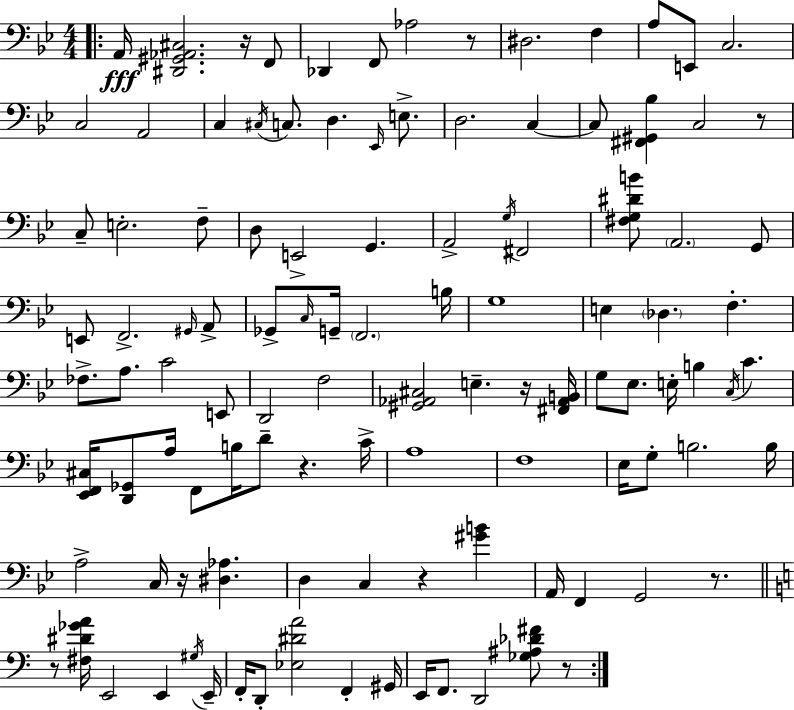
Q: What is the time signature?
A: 4/4